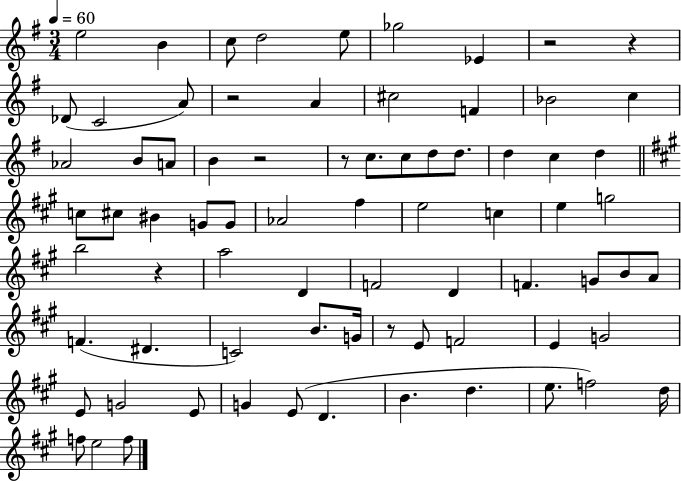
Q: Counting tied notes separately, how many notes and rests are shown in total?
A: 76